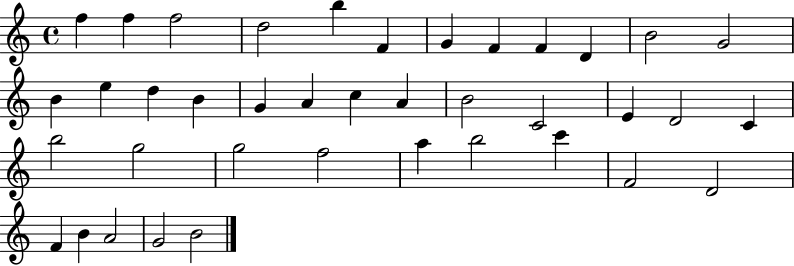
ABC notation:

X:1
T:
M:C
L:1/8
K:C
f2 f2 f4 | d4 b2 F2 | G2 F2 F2 D2 | B4 G4 |
B2 e2 d2 B2 | G2 A2 c2 A2 | B4 C4 | E2 D4 C2 |
b4 g4 | g4 f4 | a2 b4 c'2 | F4 D4 |
F2 B2 A4 | G4 B4 |]